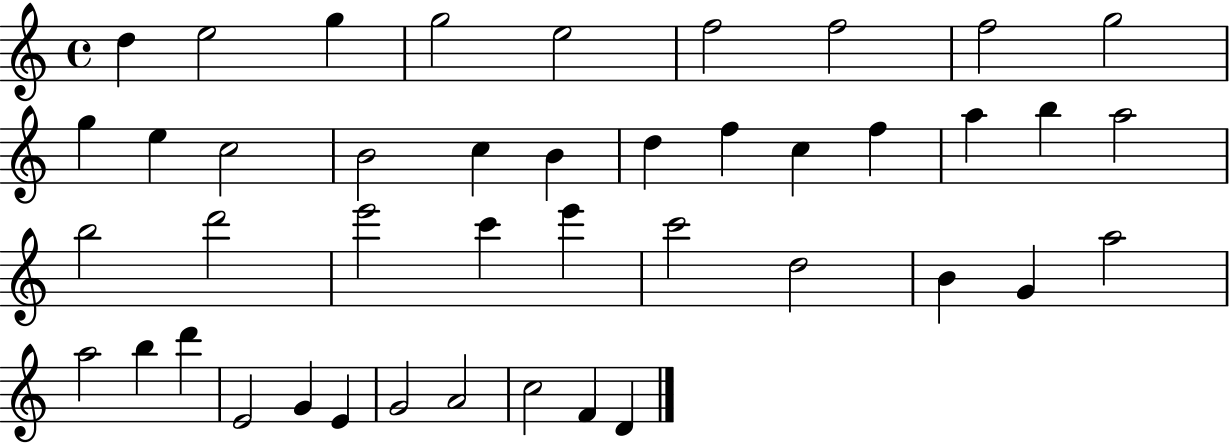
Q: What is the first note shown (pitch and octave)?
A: D5